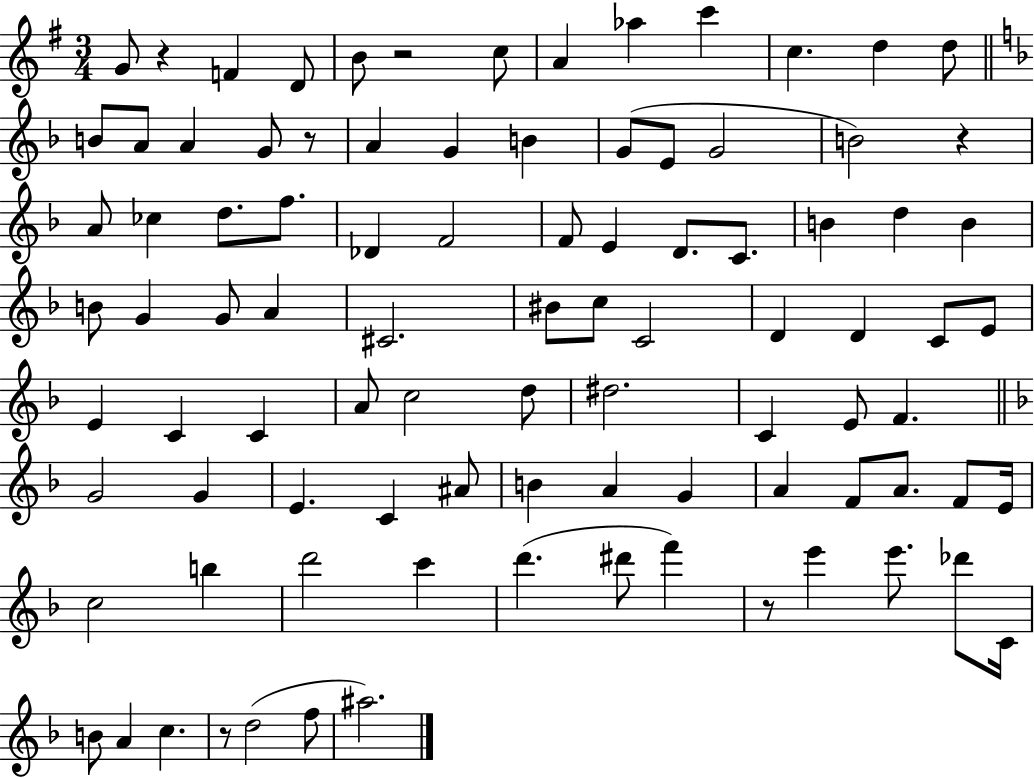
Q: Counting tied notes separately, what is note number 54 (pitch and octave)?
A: D#5